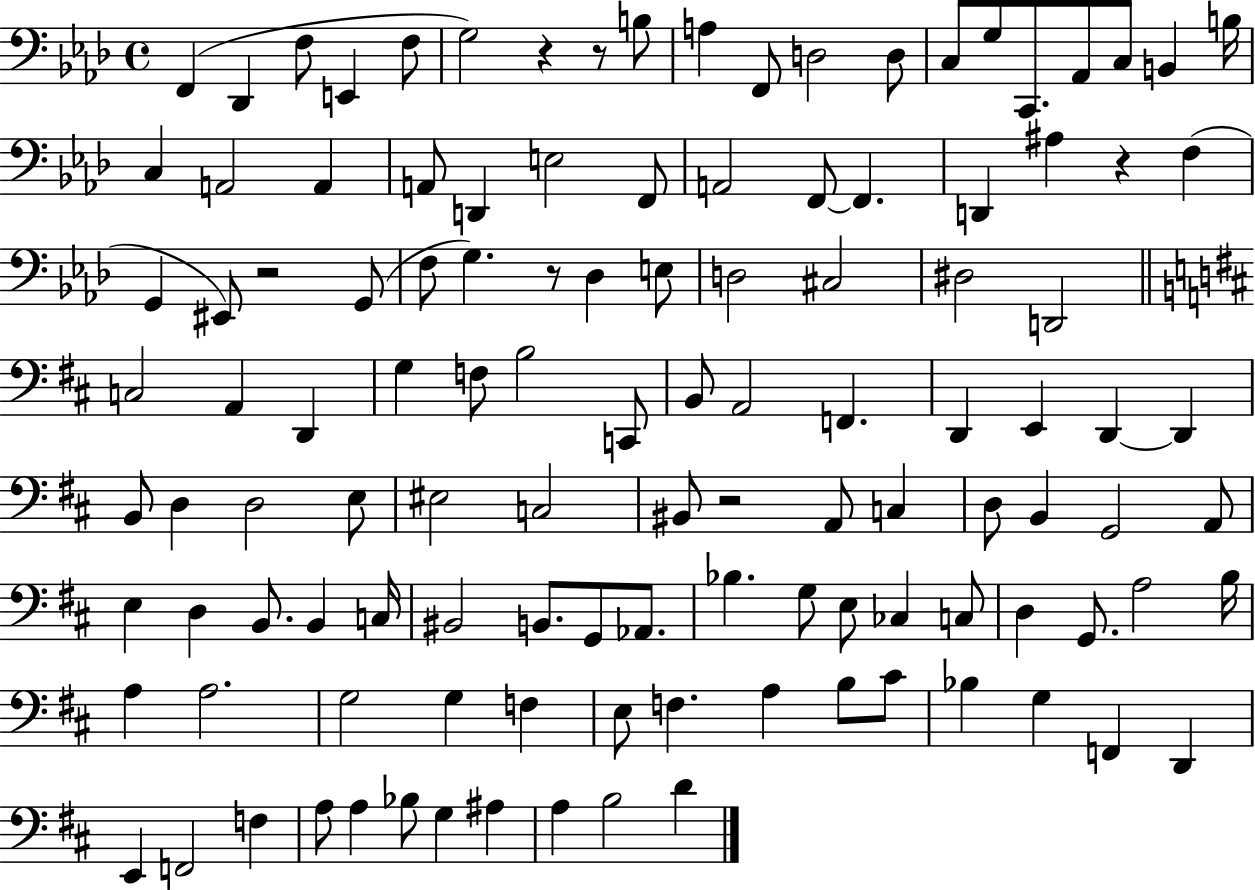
{
  \clef bass
  \time 4/4
  \defaultTimeSignature
  \key aes \major
  f,4( des,4 f8 e,4 f8 | g2) r4 r8 b8 | a4 f,8 d2 d8 | c8 g8 c,8. aes,8 c8 b,4 b16 | \break c4 a,2 a,4 | a,8 d,4 e2 f,8 | a,2 f,8~ f,4. | d,4 ais4 r4 f4( | \break g,4 eis,8) r2 g,8( | f8 g4.) r8 des4 e8 | d2 cis2 | dis2 d,2 | \break \bar "||" \break \key d \major c2 a,4 d,4 | g4 f8 b2 c,8 | b,8 a,2 f,4. | d,4 e,4 d,4~ d,4 | \break b,8 d4 d2 e8 | eis2 c2 | bis,8 r2 a,8 c4 | d8 b,4 g,2 a,8 | \break e4 d4 b,8. b,4 c16 | bis,2 b,8. g,8 aes,8. | bes4. g8 e8 ces4 c8 | d4 g,8. a2 b16 | \break a4 a2. | g2 g4 f4 | e8 f4. a4 b8 cis'8 | bes4 g4 f,4 d,4 | \break e,4 f,2 f4 | a8 a4 bes8 g4 ais4 | a4 b2 d'4 | \bar "|."
}